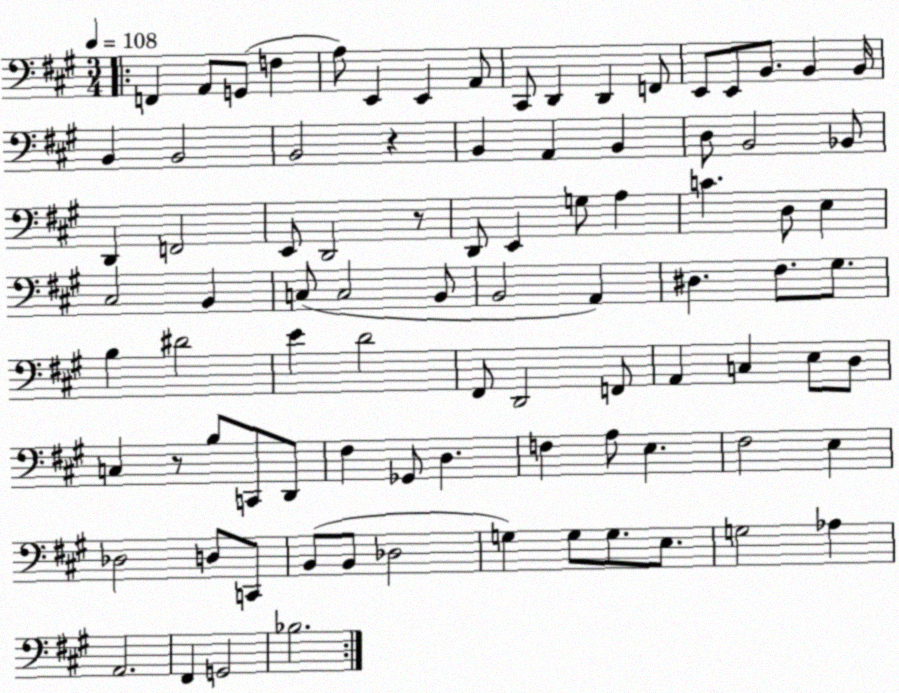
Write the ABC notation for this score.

X:1
T:
M:3/4
L:1/8
Q:1/4=108
K:A clef=bass
|: =F,,2 A,, (=G,, =F,2 | A,) E,,2 E,,2 A,, | C,, D,,2 D,,2 =F,, | E,, E,, B,,3/2 B,,2 B,,/2 |
B,,2 B,,4 | B,,4 z2 | B,,2 A,,2 B,,2 | D, B,,4 _B,, |
D,,2 =F,,4 | E,, D,,4 z | D,, E,,2 =G, A,2 | =C3 D, E,2 |
C,4 B,,2 | (=C, =C,4 B,, | B,,4 A,,2) | ^D,3 F,3/2 G,3/2 |
B,2 ^D4 | E2 D4 | F,, D,,4 =F,, | A,,2 =C,2 E, D, |
=C,2 z B, =C,, D,, | F,2 _G,, D,3 | =F,2 A, E,3 | F,4 E,2 |
_D,4 =D, =C,, | (B,, B,, _D,4 | =G,2) =G, =G,3/2 E,3/2 | =G,4 _A,2 |
A,,6 | F,,2 =G,,4 | _B,6 :|